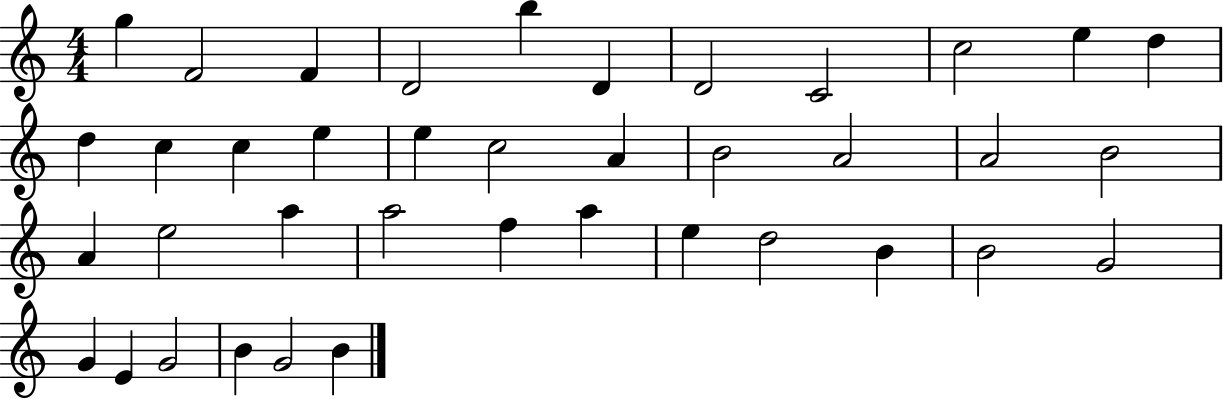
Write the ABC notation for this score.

X:1
T:
M:4/4
L:1/8
K:C
g2 F4 F2 | D4 b2 D2 | D4 C4 | c4 e2 d2 |
d2 c2 c2 e2 | e2 c4 A2 | B4 A4 | A4 B4 |
A2 e4 a2 | a4 f2 a2 | e2 d4 B2 | B4 G4 |
G2 E2 G4 | B2 G4 B2 |]